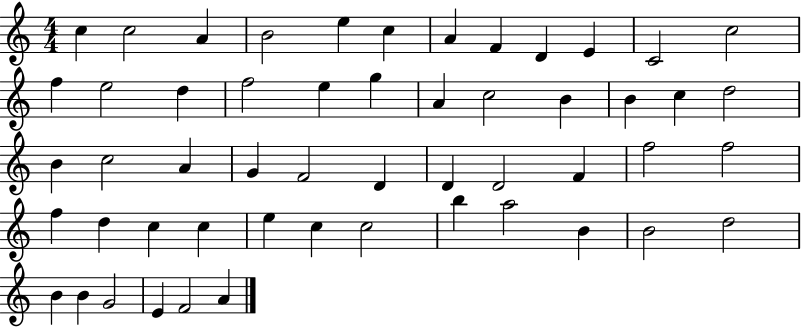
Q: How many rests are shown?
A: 0